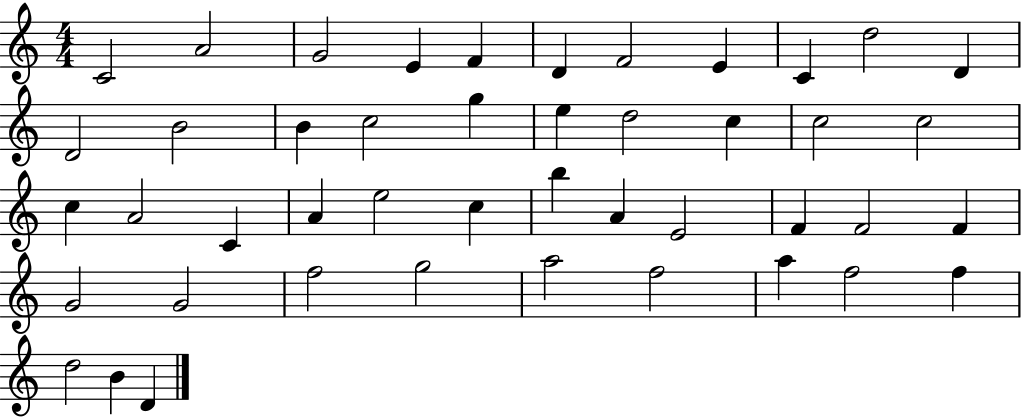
{
  \clef treble
  \numericTimeSignature
  \time 4/4
  \key c \major
  c'2 a'2 | g'2 e'4 f'4 | d'4 f'2 e'4 | c'4 d''2 d'4 | \break d'2 b'2 | b'4 c''2 g''4 | e''4 d''2 c''4 | c''2 c''2 | \break c''4 a'2 c'4 | a'4 e''2 c''4 | b''4 a'4 e'2 | f'4 f'2 f'4 | \break g'2 g'2 | f''2 g''2 | a''2 f''2 | a''4 f''2 f''4 | \break d''2 b'4 d'4 | \bar "|."
}